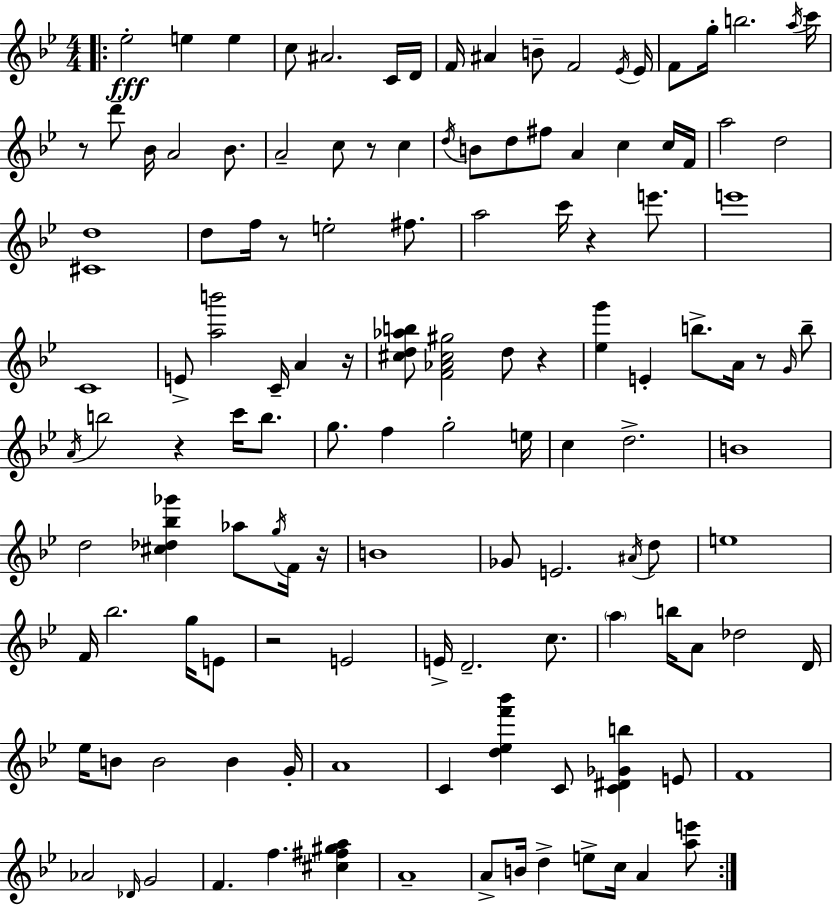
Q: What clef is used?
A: treble